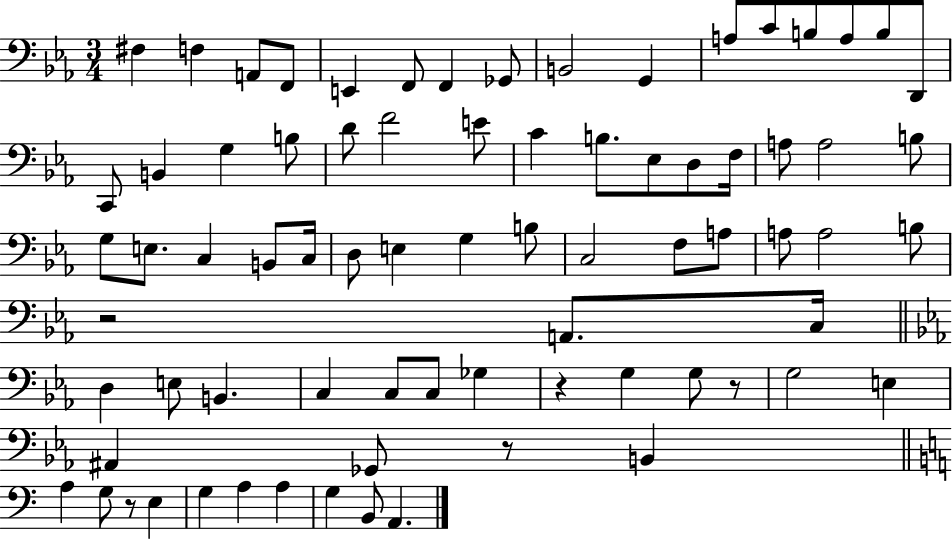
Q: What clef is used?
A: bass